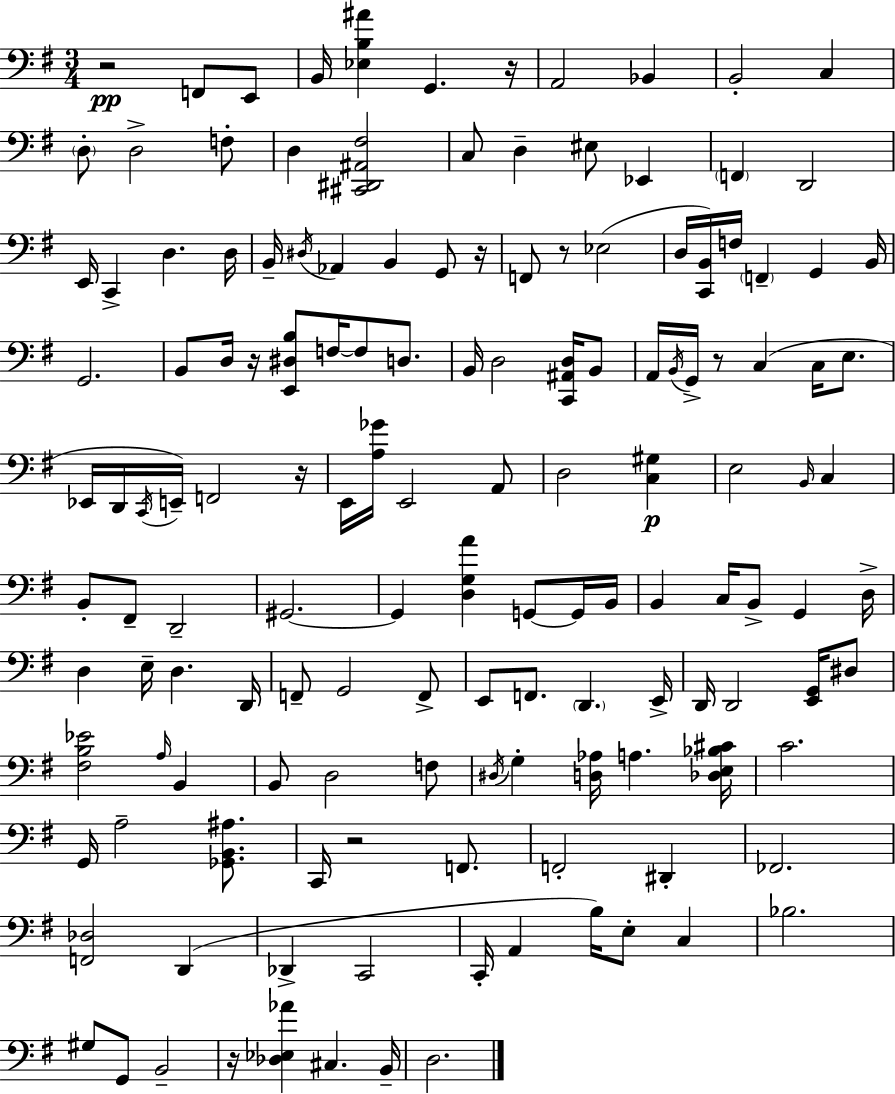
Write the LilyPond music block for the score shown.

{
  \clef bass
  \numericTimeSignature
  \time 3/4
  \key g \major
  r2\pp f,8 e,8 | b,16 <ees b ais'>4 g,4. r16 | a,2 bes,4 | b,2-. c4 | \break \parenthesize d8-. d2-> f8-. | d4 <cis, dis, ais, fis>2 | c8 d4-- eis8 ees,4 | \parenthesize f,4 d,2 | \break e,16 c,4-> d4. d16 | b,16-- \acciaccatura { dis16 } aes,4 b,4 g,8 r16 | f,8 r8 ees2( | d16 <c, b,>16) f16 \parenthesize f,4-- g,4 b,16 | \break g,2. | b,8 d16 r16 <e, dis b>8 f16~ f8 d8. | b,16 d2 <c, ais, d>16 b,8 | a,16 \acciaccatura { b,16 } g,16-> r8 c4( c16 e8. | \break ees,16 d,16 \acciaccatura { c,16 }) e,16-- f,2 r16 | e,16 <a ges'>16 e,2 a,8 | d2 <c gis>4\p | e2 \grace { b,16 } c4 | \break b,8-. fis,8-- d,2-- | gis,2.~ | gis,4 <d g a'>4 g,8~ g,16 b,16 | b,4 c16 b,8-> g,4 d16-> | \break d4 e16-- d4. d,16 | f,8-- g,2 f,8-> | e,8 f,8. \parenthesize d,4. e,16-> | d,16 d,2 <e, g,>16 dis8 | \break <fis b ees'>2 \grace { a16 } b,4 | b,8 d2 f8 | \acciaccatura { dis16 } g4-. <d aes>16 a4. <des e bes cis'>16 | c'2. | \break g,16 a2-- <ges, b, ais>8. | c,16 r2 f,8. | f,2-. dis,4-. | fes,2. | \break <f, des>2 d,4( | des,4-> c,2 | c,16-. a,4 b16) e8-. c4 | bes2. | \break gis8 g,8 b,2-- | r16 <des ees aes'>4 cis4. b,16-- | d2. | \bar "|."
}